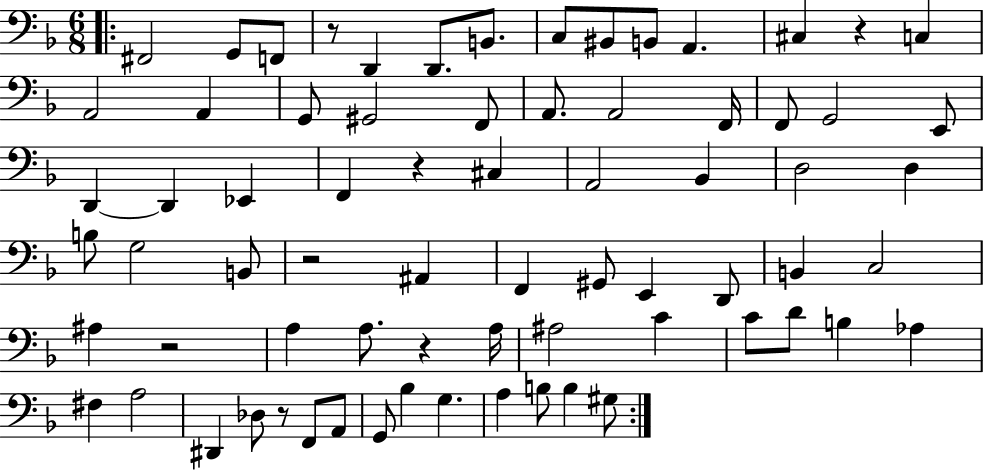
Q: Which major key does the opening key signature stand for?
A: F major